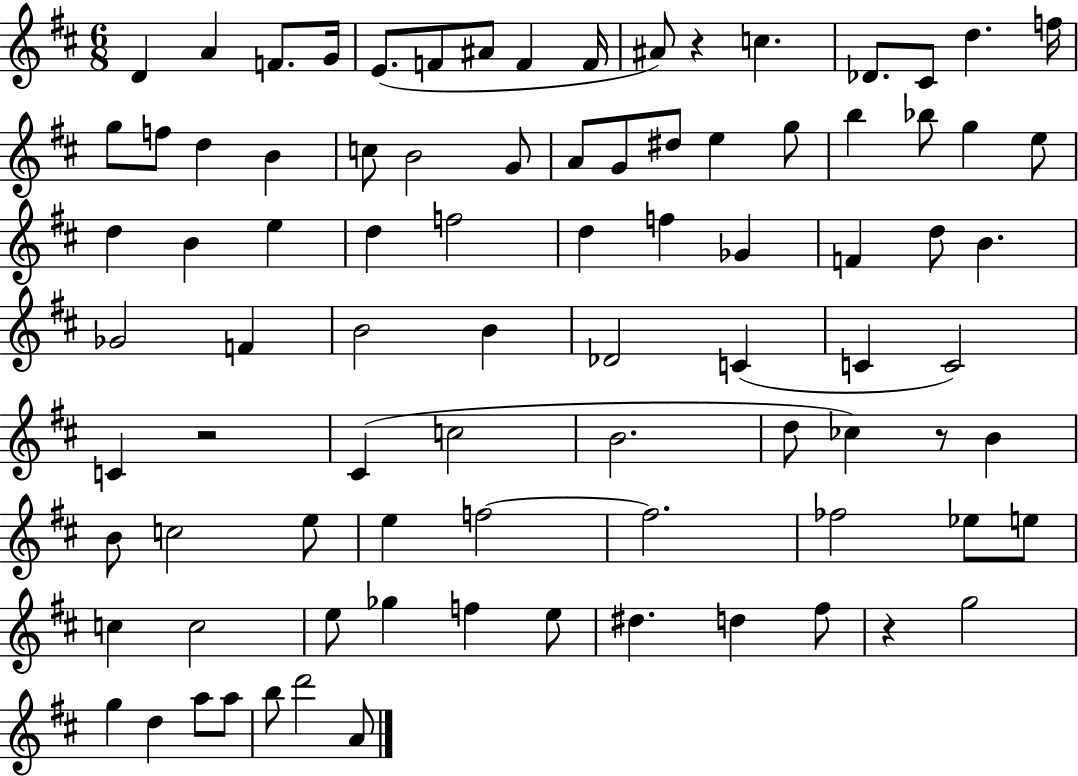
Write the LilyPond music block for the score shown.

{
  \clef treble
  \numericTimeSignature
  \time 6/8
  \key d \major
  d'4 a'4 f'8. g'16 | e'8.( f'8 ais'8 f'4 f'16 | ais'8) r4 c''4. | des'8. cis'8 d''4. f''16 | \break g''8 f''8 d''4 b'4 | c''8 b'2 g'8 | a'8 g'8 dis''8 e''4 g''8 | b''4 bes''8 g''4 e''8 | \break d''4 b'4 e''4 | d''4 f''2 | d''4 f''4 ges'4 | f'4 d''8 b'4. | \break ges'2 f'4 | b'2 b'4 | des'2 c'4( | c'4 c'2) | \break c'4 r2 | cis'4( c''2 | b'2. | d''8 ces''4) r8 b'4 | \break b'8 c''2 e''8 | e''4 f''2~ | f''2. | fes''2 ees''8 e''8 | \break c''4 c''2 | e''8 ges''4 f''4 e''8 | dis''4. d''4 fis''8 | r4 g''2 | \break g''4 d''4 a''8 a''8 | b''8 d'''2 a'8 | \bar "|."
}